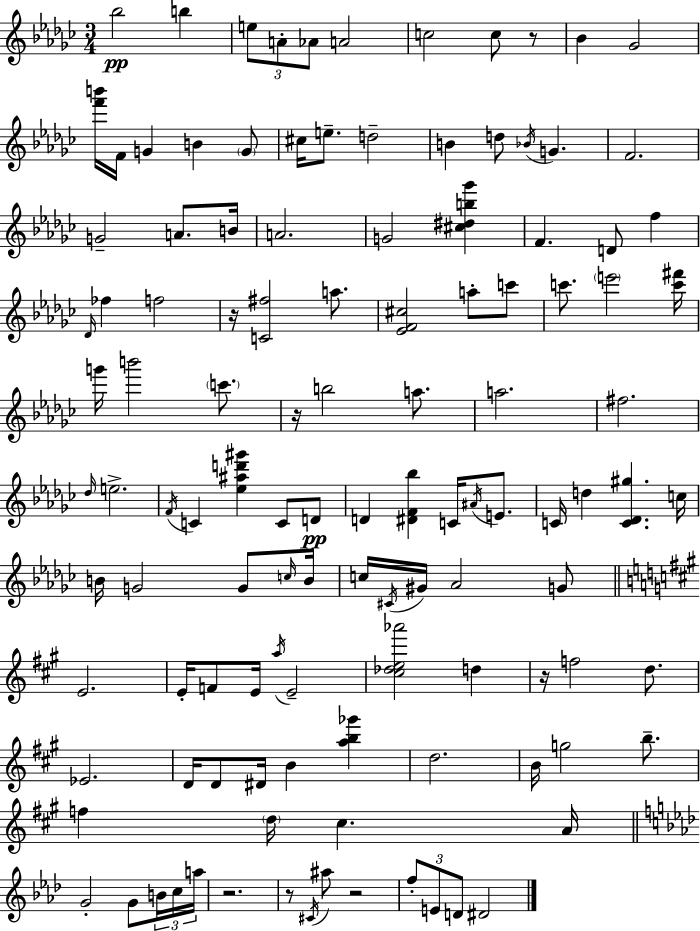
Bb5/h B5/q 3(E5/e A4/e Ab4/e) A4/h C5/h C5/e R/e Bb4/q Gb4/h [F6,B6]/s F4/s G4/q B4/q G4/e C#5/s E5/e. D5/h B4/q D5/e {Bb4/s} G4/q. F4/h. G4/h A4/e. B4/s A4/h. G4/h [C#5,D#5,B5,Gb6]/q F4/q. D4/e F5/q {Db4/s} Fb5/q F5/h R/s [C4,F#5]/h A5/e. [Eb4,F4,C#5]/h A5/e C6/e C6/e. E6/h [C6,F#6]/s G6/s B6/h C6/e. R/s B5/h A5/e. A5/h. F#5/h. {Db5/s} E5/h. {F4/s} C4/q [Eb5,A#5,D6,G#6]/q C4/e D4/e D4/q [D#4,F4,Bb5]/q C4/s {A#4/s} E4/e. C4/s D5/q [C4,Db4,G#5]/q. C5/s B4/s G4/h G4/e {C5/s} B4/s C5/s {C#4/s} G#4/s Ab4/h G4/e E4/h. E4/s F4/e E4/s {A5/s} E4/h [C#5,Db5,E5,Ab6]/h D5/q R/s F5/h D5/e. Eb4/h. D4/s D4/e D#4/s B4/q [A5,B5,Gb6]/q D5/h. B4/s G5/h B5/e. F5/q D5/s C#5/q. A4/s G4/h G4/e 3(B4/s C5/s A5/s) R/h. R/e {C#4/s} A#5/e R/h 3(F5/e E4/e D4/e) D#4/h